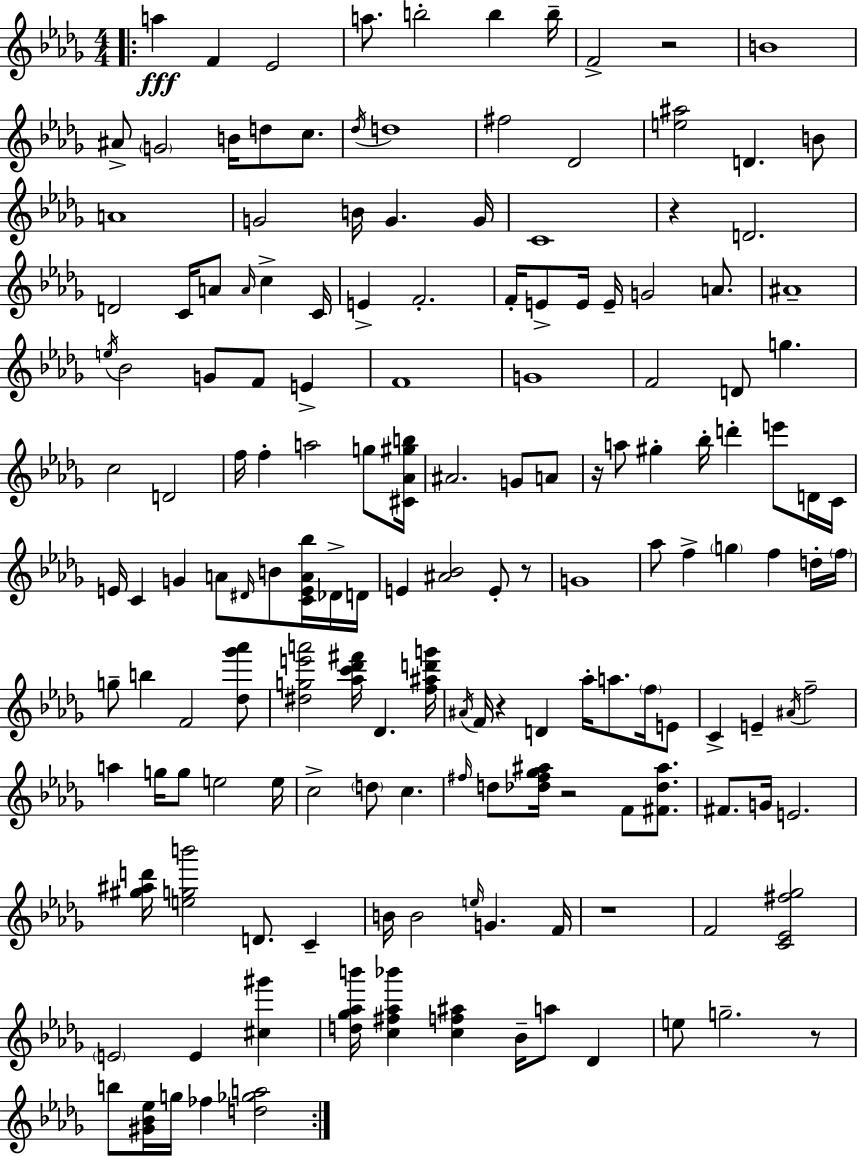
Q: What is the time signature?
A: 4/4